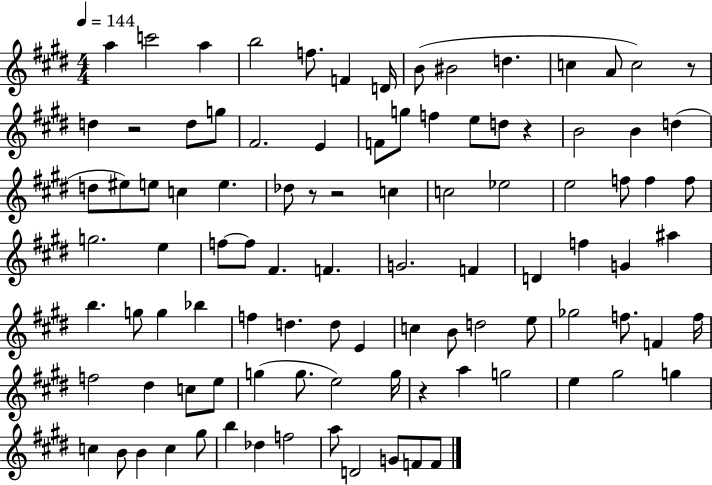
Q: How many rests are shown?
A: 6